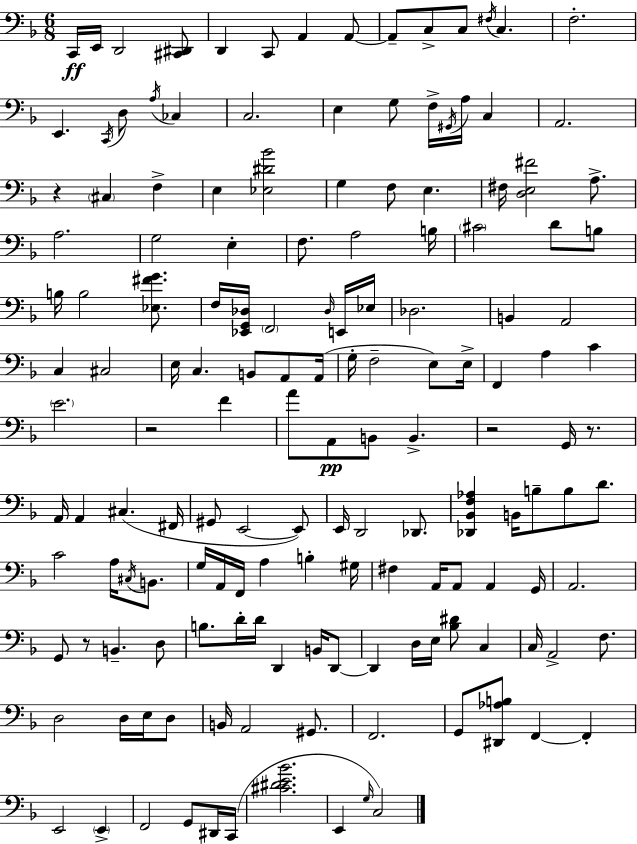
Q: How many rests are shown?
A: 5